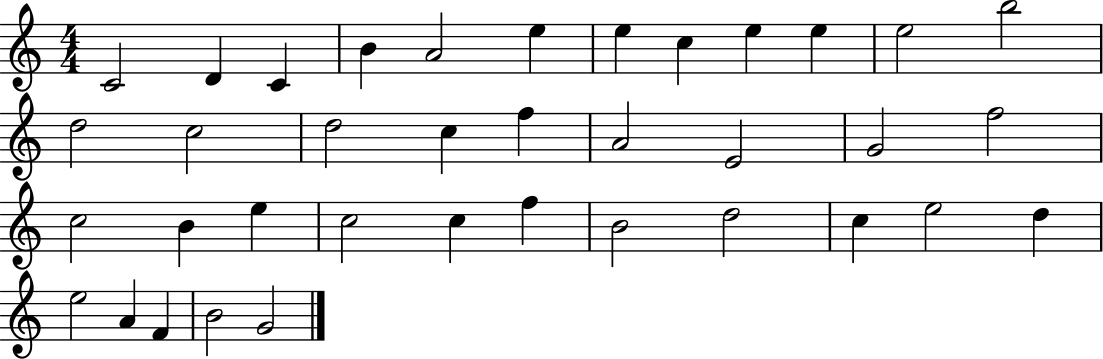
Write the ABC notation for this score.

X:1
T:
M:4/4
L:1/8
K:C
C4 D2 C2 | B2 A4 e2 | e2 c2 e2 e2 | e4 b4 |
d4 c4 | d4 c2 f2 | A4 E4 | G4 f4 |
c4 B2 e2 | c4 c2 f2 | B4 d4 | c2 e4 d2 |
e4 A2 F2 | B4 G4 |]